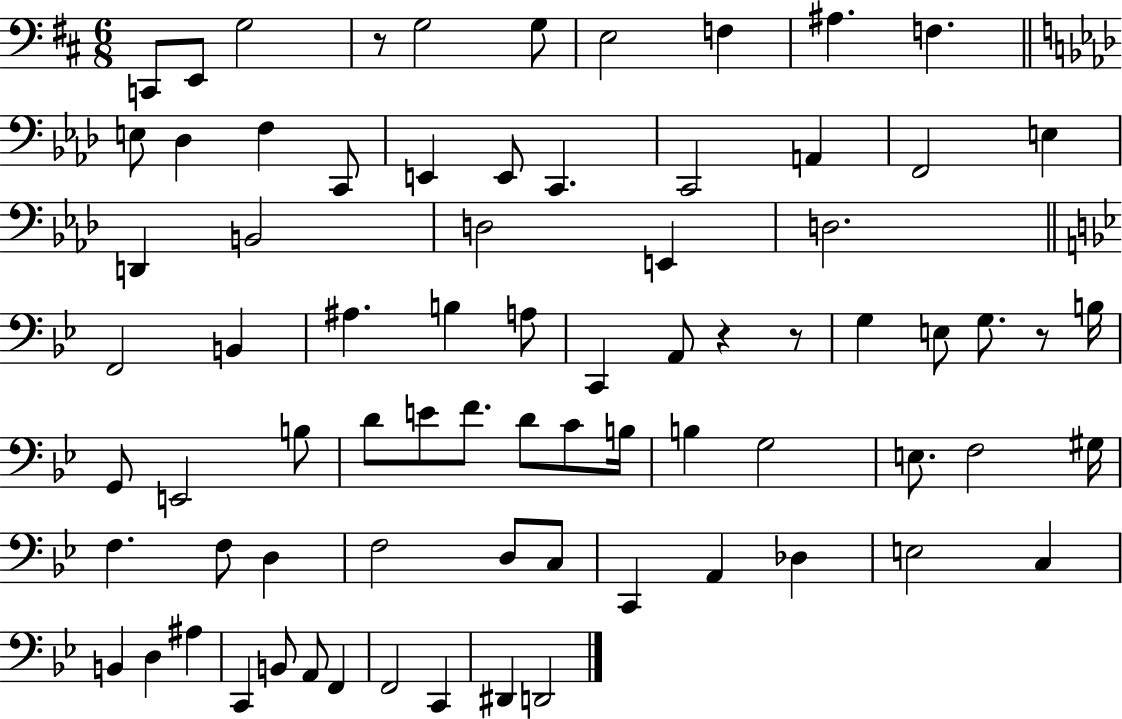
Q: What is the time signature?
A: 6/8